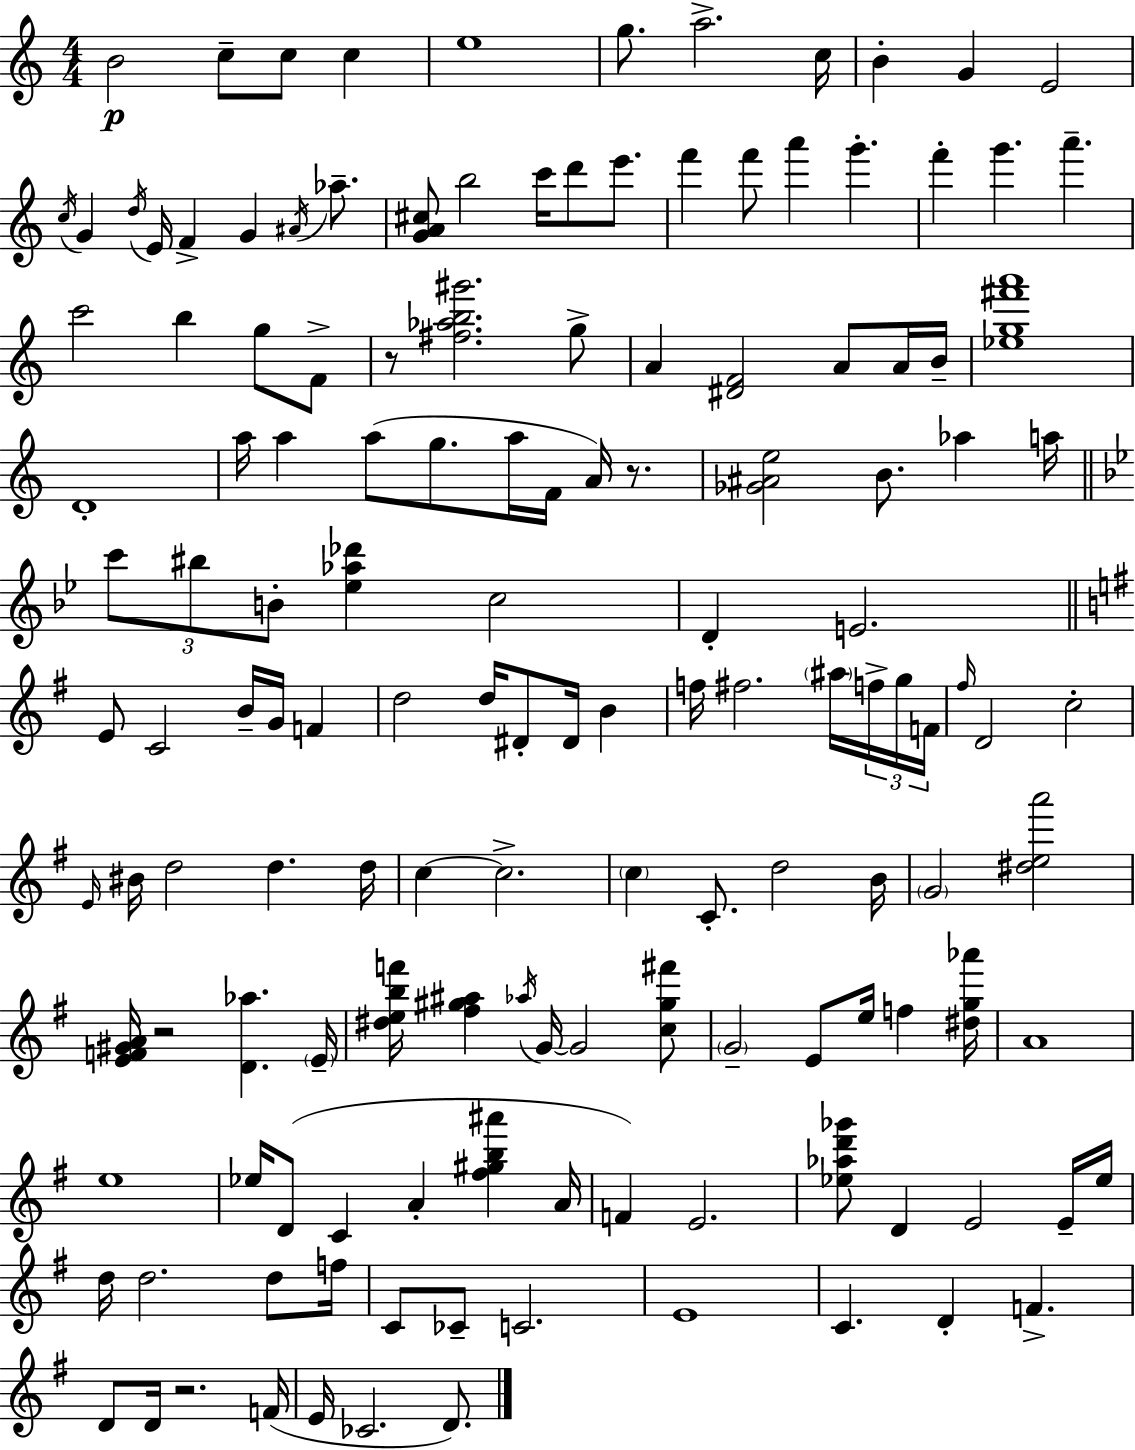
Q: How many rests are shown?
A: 4